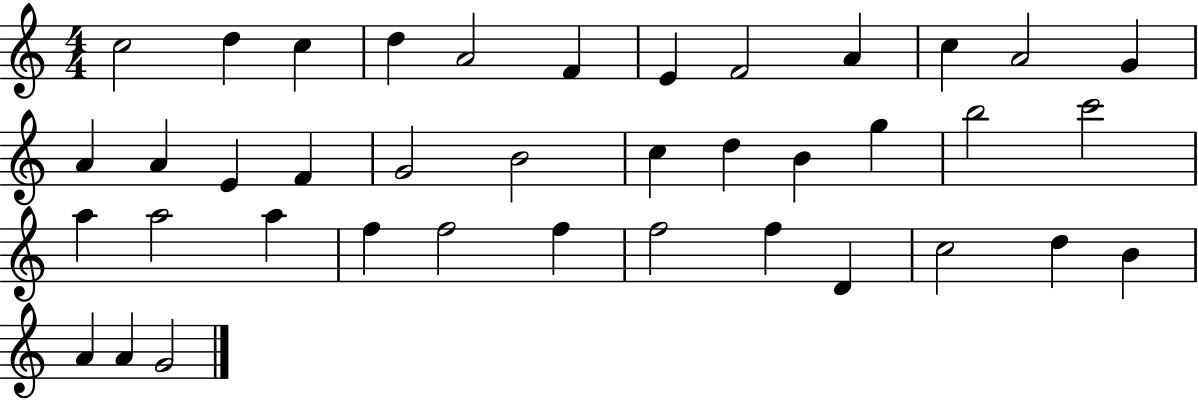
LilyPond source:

{
  \clef treble
  \numericTimeSignature
  \time 4/4
  \key c \major
  c''2 d''4 c''4 | d''4 a'2 f'4 | e'4 f'2 a'4 | c''4 a'2 g'4 | \break a'4 a'4 e'4 f'4 | g'2 b'2 | c''4 d''4 b'4 g''4 | b''2 c'''2 | \break a''4 a''2 a''4 | f''4 f''2 f''4 | f''2 f''4 d'4 | c''2 d''4 b'4 | \break a'4 a'4 g'2 | \bar "|."
}